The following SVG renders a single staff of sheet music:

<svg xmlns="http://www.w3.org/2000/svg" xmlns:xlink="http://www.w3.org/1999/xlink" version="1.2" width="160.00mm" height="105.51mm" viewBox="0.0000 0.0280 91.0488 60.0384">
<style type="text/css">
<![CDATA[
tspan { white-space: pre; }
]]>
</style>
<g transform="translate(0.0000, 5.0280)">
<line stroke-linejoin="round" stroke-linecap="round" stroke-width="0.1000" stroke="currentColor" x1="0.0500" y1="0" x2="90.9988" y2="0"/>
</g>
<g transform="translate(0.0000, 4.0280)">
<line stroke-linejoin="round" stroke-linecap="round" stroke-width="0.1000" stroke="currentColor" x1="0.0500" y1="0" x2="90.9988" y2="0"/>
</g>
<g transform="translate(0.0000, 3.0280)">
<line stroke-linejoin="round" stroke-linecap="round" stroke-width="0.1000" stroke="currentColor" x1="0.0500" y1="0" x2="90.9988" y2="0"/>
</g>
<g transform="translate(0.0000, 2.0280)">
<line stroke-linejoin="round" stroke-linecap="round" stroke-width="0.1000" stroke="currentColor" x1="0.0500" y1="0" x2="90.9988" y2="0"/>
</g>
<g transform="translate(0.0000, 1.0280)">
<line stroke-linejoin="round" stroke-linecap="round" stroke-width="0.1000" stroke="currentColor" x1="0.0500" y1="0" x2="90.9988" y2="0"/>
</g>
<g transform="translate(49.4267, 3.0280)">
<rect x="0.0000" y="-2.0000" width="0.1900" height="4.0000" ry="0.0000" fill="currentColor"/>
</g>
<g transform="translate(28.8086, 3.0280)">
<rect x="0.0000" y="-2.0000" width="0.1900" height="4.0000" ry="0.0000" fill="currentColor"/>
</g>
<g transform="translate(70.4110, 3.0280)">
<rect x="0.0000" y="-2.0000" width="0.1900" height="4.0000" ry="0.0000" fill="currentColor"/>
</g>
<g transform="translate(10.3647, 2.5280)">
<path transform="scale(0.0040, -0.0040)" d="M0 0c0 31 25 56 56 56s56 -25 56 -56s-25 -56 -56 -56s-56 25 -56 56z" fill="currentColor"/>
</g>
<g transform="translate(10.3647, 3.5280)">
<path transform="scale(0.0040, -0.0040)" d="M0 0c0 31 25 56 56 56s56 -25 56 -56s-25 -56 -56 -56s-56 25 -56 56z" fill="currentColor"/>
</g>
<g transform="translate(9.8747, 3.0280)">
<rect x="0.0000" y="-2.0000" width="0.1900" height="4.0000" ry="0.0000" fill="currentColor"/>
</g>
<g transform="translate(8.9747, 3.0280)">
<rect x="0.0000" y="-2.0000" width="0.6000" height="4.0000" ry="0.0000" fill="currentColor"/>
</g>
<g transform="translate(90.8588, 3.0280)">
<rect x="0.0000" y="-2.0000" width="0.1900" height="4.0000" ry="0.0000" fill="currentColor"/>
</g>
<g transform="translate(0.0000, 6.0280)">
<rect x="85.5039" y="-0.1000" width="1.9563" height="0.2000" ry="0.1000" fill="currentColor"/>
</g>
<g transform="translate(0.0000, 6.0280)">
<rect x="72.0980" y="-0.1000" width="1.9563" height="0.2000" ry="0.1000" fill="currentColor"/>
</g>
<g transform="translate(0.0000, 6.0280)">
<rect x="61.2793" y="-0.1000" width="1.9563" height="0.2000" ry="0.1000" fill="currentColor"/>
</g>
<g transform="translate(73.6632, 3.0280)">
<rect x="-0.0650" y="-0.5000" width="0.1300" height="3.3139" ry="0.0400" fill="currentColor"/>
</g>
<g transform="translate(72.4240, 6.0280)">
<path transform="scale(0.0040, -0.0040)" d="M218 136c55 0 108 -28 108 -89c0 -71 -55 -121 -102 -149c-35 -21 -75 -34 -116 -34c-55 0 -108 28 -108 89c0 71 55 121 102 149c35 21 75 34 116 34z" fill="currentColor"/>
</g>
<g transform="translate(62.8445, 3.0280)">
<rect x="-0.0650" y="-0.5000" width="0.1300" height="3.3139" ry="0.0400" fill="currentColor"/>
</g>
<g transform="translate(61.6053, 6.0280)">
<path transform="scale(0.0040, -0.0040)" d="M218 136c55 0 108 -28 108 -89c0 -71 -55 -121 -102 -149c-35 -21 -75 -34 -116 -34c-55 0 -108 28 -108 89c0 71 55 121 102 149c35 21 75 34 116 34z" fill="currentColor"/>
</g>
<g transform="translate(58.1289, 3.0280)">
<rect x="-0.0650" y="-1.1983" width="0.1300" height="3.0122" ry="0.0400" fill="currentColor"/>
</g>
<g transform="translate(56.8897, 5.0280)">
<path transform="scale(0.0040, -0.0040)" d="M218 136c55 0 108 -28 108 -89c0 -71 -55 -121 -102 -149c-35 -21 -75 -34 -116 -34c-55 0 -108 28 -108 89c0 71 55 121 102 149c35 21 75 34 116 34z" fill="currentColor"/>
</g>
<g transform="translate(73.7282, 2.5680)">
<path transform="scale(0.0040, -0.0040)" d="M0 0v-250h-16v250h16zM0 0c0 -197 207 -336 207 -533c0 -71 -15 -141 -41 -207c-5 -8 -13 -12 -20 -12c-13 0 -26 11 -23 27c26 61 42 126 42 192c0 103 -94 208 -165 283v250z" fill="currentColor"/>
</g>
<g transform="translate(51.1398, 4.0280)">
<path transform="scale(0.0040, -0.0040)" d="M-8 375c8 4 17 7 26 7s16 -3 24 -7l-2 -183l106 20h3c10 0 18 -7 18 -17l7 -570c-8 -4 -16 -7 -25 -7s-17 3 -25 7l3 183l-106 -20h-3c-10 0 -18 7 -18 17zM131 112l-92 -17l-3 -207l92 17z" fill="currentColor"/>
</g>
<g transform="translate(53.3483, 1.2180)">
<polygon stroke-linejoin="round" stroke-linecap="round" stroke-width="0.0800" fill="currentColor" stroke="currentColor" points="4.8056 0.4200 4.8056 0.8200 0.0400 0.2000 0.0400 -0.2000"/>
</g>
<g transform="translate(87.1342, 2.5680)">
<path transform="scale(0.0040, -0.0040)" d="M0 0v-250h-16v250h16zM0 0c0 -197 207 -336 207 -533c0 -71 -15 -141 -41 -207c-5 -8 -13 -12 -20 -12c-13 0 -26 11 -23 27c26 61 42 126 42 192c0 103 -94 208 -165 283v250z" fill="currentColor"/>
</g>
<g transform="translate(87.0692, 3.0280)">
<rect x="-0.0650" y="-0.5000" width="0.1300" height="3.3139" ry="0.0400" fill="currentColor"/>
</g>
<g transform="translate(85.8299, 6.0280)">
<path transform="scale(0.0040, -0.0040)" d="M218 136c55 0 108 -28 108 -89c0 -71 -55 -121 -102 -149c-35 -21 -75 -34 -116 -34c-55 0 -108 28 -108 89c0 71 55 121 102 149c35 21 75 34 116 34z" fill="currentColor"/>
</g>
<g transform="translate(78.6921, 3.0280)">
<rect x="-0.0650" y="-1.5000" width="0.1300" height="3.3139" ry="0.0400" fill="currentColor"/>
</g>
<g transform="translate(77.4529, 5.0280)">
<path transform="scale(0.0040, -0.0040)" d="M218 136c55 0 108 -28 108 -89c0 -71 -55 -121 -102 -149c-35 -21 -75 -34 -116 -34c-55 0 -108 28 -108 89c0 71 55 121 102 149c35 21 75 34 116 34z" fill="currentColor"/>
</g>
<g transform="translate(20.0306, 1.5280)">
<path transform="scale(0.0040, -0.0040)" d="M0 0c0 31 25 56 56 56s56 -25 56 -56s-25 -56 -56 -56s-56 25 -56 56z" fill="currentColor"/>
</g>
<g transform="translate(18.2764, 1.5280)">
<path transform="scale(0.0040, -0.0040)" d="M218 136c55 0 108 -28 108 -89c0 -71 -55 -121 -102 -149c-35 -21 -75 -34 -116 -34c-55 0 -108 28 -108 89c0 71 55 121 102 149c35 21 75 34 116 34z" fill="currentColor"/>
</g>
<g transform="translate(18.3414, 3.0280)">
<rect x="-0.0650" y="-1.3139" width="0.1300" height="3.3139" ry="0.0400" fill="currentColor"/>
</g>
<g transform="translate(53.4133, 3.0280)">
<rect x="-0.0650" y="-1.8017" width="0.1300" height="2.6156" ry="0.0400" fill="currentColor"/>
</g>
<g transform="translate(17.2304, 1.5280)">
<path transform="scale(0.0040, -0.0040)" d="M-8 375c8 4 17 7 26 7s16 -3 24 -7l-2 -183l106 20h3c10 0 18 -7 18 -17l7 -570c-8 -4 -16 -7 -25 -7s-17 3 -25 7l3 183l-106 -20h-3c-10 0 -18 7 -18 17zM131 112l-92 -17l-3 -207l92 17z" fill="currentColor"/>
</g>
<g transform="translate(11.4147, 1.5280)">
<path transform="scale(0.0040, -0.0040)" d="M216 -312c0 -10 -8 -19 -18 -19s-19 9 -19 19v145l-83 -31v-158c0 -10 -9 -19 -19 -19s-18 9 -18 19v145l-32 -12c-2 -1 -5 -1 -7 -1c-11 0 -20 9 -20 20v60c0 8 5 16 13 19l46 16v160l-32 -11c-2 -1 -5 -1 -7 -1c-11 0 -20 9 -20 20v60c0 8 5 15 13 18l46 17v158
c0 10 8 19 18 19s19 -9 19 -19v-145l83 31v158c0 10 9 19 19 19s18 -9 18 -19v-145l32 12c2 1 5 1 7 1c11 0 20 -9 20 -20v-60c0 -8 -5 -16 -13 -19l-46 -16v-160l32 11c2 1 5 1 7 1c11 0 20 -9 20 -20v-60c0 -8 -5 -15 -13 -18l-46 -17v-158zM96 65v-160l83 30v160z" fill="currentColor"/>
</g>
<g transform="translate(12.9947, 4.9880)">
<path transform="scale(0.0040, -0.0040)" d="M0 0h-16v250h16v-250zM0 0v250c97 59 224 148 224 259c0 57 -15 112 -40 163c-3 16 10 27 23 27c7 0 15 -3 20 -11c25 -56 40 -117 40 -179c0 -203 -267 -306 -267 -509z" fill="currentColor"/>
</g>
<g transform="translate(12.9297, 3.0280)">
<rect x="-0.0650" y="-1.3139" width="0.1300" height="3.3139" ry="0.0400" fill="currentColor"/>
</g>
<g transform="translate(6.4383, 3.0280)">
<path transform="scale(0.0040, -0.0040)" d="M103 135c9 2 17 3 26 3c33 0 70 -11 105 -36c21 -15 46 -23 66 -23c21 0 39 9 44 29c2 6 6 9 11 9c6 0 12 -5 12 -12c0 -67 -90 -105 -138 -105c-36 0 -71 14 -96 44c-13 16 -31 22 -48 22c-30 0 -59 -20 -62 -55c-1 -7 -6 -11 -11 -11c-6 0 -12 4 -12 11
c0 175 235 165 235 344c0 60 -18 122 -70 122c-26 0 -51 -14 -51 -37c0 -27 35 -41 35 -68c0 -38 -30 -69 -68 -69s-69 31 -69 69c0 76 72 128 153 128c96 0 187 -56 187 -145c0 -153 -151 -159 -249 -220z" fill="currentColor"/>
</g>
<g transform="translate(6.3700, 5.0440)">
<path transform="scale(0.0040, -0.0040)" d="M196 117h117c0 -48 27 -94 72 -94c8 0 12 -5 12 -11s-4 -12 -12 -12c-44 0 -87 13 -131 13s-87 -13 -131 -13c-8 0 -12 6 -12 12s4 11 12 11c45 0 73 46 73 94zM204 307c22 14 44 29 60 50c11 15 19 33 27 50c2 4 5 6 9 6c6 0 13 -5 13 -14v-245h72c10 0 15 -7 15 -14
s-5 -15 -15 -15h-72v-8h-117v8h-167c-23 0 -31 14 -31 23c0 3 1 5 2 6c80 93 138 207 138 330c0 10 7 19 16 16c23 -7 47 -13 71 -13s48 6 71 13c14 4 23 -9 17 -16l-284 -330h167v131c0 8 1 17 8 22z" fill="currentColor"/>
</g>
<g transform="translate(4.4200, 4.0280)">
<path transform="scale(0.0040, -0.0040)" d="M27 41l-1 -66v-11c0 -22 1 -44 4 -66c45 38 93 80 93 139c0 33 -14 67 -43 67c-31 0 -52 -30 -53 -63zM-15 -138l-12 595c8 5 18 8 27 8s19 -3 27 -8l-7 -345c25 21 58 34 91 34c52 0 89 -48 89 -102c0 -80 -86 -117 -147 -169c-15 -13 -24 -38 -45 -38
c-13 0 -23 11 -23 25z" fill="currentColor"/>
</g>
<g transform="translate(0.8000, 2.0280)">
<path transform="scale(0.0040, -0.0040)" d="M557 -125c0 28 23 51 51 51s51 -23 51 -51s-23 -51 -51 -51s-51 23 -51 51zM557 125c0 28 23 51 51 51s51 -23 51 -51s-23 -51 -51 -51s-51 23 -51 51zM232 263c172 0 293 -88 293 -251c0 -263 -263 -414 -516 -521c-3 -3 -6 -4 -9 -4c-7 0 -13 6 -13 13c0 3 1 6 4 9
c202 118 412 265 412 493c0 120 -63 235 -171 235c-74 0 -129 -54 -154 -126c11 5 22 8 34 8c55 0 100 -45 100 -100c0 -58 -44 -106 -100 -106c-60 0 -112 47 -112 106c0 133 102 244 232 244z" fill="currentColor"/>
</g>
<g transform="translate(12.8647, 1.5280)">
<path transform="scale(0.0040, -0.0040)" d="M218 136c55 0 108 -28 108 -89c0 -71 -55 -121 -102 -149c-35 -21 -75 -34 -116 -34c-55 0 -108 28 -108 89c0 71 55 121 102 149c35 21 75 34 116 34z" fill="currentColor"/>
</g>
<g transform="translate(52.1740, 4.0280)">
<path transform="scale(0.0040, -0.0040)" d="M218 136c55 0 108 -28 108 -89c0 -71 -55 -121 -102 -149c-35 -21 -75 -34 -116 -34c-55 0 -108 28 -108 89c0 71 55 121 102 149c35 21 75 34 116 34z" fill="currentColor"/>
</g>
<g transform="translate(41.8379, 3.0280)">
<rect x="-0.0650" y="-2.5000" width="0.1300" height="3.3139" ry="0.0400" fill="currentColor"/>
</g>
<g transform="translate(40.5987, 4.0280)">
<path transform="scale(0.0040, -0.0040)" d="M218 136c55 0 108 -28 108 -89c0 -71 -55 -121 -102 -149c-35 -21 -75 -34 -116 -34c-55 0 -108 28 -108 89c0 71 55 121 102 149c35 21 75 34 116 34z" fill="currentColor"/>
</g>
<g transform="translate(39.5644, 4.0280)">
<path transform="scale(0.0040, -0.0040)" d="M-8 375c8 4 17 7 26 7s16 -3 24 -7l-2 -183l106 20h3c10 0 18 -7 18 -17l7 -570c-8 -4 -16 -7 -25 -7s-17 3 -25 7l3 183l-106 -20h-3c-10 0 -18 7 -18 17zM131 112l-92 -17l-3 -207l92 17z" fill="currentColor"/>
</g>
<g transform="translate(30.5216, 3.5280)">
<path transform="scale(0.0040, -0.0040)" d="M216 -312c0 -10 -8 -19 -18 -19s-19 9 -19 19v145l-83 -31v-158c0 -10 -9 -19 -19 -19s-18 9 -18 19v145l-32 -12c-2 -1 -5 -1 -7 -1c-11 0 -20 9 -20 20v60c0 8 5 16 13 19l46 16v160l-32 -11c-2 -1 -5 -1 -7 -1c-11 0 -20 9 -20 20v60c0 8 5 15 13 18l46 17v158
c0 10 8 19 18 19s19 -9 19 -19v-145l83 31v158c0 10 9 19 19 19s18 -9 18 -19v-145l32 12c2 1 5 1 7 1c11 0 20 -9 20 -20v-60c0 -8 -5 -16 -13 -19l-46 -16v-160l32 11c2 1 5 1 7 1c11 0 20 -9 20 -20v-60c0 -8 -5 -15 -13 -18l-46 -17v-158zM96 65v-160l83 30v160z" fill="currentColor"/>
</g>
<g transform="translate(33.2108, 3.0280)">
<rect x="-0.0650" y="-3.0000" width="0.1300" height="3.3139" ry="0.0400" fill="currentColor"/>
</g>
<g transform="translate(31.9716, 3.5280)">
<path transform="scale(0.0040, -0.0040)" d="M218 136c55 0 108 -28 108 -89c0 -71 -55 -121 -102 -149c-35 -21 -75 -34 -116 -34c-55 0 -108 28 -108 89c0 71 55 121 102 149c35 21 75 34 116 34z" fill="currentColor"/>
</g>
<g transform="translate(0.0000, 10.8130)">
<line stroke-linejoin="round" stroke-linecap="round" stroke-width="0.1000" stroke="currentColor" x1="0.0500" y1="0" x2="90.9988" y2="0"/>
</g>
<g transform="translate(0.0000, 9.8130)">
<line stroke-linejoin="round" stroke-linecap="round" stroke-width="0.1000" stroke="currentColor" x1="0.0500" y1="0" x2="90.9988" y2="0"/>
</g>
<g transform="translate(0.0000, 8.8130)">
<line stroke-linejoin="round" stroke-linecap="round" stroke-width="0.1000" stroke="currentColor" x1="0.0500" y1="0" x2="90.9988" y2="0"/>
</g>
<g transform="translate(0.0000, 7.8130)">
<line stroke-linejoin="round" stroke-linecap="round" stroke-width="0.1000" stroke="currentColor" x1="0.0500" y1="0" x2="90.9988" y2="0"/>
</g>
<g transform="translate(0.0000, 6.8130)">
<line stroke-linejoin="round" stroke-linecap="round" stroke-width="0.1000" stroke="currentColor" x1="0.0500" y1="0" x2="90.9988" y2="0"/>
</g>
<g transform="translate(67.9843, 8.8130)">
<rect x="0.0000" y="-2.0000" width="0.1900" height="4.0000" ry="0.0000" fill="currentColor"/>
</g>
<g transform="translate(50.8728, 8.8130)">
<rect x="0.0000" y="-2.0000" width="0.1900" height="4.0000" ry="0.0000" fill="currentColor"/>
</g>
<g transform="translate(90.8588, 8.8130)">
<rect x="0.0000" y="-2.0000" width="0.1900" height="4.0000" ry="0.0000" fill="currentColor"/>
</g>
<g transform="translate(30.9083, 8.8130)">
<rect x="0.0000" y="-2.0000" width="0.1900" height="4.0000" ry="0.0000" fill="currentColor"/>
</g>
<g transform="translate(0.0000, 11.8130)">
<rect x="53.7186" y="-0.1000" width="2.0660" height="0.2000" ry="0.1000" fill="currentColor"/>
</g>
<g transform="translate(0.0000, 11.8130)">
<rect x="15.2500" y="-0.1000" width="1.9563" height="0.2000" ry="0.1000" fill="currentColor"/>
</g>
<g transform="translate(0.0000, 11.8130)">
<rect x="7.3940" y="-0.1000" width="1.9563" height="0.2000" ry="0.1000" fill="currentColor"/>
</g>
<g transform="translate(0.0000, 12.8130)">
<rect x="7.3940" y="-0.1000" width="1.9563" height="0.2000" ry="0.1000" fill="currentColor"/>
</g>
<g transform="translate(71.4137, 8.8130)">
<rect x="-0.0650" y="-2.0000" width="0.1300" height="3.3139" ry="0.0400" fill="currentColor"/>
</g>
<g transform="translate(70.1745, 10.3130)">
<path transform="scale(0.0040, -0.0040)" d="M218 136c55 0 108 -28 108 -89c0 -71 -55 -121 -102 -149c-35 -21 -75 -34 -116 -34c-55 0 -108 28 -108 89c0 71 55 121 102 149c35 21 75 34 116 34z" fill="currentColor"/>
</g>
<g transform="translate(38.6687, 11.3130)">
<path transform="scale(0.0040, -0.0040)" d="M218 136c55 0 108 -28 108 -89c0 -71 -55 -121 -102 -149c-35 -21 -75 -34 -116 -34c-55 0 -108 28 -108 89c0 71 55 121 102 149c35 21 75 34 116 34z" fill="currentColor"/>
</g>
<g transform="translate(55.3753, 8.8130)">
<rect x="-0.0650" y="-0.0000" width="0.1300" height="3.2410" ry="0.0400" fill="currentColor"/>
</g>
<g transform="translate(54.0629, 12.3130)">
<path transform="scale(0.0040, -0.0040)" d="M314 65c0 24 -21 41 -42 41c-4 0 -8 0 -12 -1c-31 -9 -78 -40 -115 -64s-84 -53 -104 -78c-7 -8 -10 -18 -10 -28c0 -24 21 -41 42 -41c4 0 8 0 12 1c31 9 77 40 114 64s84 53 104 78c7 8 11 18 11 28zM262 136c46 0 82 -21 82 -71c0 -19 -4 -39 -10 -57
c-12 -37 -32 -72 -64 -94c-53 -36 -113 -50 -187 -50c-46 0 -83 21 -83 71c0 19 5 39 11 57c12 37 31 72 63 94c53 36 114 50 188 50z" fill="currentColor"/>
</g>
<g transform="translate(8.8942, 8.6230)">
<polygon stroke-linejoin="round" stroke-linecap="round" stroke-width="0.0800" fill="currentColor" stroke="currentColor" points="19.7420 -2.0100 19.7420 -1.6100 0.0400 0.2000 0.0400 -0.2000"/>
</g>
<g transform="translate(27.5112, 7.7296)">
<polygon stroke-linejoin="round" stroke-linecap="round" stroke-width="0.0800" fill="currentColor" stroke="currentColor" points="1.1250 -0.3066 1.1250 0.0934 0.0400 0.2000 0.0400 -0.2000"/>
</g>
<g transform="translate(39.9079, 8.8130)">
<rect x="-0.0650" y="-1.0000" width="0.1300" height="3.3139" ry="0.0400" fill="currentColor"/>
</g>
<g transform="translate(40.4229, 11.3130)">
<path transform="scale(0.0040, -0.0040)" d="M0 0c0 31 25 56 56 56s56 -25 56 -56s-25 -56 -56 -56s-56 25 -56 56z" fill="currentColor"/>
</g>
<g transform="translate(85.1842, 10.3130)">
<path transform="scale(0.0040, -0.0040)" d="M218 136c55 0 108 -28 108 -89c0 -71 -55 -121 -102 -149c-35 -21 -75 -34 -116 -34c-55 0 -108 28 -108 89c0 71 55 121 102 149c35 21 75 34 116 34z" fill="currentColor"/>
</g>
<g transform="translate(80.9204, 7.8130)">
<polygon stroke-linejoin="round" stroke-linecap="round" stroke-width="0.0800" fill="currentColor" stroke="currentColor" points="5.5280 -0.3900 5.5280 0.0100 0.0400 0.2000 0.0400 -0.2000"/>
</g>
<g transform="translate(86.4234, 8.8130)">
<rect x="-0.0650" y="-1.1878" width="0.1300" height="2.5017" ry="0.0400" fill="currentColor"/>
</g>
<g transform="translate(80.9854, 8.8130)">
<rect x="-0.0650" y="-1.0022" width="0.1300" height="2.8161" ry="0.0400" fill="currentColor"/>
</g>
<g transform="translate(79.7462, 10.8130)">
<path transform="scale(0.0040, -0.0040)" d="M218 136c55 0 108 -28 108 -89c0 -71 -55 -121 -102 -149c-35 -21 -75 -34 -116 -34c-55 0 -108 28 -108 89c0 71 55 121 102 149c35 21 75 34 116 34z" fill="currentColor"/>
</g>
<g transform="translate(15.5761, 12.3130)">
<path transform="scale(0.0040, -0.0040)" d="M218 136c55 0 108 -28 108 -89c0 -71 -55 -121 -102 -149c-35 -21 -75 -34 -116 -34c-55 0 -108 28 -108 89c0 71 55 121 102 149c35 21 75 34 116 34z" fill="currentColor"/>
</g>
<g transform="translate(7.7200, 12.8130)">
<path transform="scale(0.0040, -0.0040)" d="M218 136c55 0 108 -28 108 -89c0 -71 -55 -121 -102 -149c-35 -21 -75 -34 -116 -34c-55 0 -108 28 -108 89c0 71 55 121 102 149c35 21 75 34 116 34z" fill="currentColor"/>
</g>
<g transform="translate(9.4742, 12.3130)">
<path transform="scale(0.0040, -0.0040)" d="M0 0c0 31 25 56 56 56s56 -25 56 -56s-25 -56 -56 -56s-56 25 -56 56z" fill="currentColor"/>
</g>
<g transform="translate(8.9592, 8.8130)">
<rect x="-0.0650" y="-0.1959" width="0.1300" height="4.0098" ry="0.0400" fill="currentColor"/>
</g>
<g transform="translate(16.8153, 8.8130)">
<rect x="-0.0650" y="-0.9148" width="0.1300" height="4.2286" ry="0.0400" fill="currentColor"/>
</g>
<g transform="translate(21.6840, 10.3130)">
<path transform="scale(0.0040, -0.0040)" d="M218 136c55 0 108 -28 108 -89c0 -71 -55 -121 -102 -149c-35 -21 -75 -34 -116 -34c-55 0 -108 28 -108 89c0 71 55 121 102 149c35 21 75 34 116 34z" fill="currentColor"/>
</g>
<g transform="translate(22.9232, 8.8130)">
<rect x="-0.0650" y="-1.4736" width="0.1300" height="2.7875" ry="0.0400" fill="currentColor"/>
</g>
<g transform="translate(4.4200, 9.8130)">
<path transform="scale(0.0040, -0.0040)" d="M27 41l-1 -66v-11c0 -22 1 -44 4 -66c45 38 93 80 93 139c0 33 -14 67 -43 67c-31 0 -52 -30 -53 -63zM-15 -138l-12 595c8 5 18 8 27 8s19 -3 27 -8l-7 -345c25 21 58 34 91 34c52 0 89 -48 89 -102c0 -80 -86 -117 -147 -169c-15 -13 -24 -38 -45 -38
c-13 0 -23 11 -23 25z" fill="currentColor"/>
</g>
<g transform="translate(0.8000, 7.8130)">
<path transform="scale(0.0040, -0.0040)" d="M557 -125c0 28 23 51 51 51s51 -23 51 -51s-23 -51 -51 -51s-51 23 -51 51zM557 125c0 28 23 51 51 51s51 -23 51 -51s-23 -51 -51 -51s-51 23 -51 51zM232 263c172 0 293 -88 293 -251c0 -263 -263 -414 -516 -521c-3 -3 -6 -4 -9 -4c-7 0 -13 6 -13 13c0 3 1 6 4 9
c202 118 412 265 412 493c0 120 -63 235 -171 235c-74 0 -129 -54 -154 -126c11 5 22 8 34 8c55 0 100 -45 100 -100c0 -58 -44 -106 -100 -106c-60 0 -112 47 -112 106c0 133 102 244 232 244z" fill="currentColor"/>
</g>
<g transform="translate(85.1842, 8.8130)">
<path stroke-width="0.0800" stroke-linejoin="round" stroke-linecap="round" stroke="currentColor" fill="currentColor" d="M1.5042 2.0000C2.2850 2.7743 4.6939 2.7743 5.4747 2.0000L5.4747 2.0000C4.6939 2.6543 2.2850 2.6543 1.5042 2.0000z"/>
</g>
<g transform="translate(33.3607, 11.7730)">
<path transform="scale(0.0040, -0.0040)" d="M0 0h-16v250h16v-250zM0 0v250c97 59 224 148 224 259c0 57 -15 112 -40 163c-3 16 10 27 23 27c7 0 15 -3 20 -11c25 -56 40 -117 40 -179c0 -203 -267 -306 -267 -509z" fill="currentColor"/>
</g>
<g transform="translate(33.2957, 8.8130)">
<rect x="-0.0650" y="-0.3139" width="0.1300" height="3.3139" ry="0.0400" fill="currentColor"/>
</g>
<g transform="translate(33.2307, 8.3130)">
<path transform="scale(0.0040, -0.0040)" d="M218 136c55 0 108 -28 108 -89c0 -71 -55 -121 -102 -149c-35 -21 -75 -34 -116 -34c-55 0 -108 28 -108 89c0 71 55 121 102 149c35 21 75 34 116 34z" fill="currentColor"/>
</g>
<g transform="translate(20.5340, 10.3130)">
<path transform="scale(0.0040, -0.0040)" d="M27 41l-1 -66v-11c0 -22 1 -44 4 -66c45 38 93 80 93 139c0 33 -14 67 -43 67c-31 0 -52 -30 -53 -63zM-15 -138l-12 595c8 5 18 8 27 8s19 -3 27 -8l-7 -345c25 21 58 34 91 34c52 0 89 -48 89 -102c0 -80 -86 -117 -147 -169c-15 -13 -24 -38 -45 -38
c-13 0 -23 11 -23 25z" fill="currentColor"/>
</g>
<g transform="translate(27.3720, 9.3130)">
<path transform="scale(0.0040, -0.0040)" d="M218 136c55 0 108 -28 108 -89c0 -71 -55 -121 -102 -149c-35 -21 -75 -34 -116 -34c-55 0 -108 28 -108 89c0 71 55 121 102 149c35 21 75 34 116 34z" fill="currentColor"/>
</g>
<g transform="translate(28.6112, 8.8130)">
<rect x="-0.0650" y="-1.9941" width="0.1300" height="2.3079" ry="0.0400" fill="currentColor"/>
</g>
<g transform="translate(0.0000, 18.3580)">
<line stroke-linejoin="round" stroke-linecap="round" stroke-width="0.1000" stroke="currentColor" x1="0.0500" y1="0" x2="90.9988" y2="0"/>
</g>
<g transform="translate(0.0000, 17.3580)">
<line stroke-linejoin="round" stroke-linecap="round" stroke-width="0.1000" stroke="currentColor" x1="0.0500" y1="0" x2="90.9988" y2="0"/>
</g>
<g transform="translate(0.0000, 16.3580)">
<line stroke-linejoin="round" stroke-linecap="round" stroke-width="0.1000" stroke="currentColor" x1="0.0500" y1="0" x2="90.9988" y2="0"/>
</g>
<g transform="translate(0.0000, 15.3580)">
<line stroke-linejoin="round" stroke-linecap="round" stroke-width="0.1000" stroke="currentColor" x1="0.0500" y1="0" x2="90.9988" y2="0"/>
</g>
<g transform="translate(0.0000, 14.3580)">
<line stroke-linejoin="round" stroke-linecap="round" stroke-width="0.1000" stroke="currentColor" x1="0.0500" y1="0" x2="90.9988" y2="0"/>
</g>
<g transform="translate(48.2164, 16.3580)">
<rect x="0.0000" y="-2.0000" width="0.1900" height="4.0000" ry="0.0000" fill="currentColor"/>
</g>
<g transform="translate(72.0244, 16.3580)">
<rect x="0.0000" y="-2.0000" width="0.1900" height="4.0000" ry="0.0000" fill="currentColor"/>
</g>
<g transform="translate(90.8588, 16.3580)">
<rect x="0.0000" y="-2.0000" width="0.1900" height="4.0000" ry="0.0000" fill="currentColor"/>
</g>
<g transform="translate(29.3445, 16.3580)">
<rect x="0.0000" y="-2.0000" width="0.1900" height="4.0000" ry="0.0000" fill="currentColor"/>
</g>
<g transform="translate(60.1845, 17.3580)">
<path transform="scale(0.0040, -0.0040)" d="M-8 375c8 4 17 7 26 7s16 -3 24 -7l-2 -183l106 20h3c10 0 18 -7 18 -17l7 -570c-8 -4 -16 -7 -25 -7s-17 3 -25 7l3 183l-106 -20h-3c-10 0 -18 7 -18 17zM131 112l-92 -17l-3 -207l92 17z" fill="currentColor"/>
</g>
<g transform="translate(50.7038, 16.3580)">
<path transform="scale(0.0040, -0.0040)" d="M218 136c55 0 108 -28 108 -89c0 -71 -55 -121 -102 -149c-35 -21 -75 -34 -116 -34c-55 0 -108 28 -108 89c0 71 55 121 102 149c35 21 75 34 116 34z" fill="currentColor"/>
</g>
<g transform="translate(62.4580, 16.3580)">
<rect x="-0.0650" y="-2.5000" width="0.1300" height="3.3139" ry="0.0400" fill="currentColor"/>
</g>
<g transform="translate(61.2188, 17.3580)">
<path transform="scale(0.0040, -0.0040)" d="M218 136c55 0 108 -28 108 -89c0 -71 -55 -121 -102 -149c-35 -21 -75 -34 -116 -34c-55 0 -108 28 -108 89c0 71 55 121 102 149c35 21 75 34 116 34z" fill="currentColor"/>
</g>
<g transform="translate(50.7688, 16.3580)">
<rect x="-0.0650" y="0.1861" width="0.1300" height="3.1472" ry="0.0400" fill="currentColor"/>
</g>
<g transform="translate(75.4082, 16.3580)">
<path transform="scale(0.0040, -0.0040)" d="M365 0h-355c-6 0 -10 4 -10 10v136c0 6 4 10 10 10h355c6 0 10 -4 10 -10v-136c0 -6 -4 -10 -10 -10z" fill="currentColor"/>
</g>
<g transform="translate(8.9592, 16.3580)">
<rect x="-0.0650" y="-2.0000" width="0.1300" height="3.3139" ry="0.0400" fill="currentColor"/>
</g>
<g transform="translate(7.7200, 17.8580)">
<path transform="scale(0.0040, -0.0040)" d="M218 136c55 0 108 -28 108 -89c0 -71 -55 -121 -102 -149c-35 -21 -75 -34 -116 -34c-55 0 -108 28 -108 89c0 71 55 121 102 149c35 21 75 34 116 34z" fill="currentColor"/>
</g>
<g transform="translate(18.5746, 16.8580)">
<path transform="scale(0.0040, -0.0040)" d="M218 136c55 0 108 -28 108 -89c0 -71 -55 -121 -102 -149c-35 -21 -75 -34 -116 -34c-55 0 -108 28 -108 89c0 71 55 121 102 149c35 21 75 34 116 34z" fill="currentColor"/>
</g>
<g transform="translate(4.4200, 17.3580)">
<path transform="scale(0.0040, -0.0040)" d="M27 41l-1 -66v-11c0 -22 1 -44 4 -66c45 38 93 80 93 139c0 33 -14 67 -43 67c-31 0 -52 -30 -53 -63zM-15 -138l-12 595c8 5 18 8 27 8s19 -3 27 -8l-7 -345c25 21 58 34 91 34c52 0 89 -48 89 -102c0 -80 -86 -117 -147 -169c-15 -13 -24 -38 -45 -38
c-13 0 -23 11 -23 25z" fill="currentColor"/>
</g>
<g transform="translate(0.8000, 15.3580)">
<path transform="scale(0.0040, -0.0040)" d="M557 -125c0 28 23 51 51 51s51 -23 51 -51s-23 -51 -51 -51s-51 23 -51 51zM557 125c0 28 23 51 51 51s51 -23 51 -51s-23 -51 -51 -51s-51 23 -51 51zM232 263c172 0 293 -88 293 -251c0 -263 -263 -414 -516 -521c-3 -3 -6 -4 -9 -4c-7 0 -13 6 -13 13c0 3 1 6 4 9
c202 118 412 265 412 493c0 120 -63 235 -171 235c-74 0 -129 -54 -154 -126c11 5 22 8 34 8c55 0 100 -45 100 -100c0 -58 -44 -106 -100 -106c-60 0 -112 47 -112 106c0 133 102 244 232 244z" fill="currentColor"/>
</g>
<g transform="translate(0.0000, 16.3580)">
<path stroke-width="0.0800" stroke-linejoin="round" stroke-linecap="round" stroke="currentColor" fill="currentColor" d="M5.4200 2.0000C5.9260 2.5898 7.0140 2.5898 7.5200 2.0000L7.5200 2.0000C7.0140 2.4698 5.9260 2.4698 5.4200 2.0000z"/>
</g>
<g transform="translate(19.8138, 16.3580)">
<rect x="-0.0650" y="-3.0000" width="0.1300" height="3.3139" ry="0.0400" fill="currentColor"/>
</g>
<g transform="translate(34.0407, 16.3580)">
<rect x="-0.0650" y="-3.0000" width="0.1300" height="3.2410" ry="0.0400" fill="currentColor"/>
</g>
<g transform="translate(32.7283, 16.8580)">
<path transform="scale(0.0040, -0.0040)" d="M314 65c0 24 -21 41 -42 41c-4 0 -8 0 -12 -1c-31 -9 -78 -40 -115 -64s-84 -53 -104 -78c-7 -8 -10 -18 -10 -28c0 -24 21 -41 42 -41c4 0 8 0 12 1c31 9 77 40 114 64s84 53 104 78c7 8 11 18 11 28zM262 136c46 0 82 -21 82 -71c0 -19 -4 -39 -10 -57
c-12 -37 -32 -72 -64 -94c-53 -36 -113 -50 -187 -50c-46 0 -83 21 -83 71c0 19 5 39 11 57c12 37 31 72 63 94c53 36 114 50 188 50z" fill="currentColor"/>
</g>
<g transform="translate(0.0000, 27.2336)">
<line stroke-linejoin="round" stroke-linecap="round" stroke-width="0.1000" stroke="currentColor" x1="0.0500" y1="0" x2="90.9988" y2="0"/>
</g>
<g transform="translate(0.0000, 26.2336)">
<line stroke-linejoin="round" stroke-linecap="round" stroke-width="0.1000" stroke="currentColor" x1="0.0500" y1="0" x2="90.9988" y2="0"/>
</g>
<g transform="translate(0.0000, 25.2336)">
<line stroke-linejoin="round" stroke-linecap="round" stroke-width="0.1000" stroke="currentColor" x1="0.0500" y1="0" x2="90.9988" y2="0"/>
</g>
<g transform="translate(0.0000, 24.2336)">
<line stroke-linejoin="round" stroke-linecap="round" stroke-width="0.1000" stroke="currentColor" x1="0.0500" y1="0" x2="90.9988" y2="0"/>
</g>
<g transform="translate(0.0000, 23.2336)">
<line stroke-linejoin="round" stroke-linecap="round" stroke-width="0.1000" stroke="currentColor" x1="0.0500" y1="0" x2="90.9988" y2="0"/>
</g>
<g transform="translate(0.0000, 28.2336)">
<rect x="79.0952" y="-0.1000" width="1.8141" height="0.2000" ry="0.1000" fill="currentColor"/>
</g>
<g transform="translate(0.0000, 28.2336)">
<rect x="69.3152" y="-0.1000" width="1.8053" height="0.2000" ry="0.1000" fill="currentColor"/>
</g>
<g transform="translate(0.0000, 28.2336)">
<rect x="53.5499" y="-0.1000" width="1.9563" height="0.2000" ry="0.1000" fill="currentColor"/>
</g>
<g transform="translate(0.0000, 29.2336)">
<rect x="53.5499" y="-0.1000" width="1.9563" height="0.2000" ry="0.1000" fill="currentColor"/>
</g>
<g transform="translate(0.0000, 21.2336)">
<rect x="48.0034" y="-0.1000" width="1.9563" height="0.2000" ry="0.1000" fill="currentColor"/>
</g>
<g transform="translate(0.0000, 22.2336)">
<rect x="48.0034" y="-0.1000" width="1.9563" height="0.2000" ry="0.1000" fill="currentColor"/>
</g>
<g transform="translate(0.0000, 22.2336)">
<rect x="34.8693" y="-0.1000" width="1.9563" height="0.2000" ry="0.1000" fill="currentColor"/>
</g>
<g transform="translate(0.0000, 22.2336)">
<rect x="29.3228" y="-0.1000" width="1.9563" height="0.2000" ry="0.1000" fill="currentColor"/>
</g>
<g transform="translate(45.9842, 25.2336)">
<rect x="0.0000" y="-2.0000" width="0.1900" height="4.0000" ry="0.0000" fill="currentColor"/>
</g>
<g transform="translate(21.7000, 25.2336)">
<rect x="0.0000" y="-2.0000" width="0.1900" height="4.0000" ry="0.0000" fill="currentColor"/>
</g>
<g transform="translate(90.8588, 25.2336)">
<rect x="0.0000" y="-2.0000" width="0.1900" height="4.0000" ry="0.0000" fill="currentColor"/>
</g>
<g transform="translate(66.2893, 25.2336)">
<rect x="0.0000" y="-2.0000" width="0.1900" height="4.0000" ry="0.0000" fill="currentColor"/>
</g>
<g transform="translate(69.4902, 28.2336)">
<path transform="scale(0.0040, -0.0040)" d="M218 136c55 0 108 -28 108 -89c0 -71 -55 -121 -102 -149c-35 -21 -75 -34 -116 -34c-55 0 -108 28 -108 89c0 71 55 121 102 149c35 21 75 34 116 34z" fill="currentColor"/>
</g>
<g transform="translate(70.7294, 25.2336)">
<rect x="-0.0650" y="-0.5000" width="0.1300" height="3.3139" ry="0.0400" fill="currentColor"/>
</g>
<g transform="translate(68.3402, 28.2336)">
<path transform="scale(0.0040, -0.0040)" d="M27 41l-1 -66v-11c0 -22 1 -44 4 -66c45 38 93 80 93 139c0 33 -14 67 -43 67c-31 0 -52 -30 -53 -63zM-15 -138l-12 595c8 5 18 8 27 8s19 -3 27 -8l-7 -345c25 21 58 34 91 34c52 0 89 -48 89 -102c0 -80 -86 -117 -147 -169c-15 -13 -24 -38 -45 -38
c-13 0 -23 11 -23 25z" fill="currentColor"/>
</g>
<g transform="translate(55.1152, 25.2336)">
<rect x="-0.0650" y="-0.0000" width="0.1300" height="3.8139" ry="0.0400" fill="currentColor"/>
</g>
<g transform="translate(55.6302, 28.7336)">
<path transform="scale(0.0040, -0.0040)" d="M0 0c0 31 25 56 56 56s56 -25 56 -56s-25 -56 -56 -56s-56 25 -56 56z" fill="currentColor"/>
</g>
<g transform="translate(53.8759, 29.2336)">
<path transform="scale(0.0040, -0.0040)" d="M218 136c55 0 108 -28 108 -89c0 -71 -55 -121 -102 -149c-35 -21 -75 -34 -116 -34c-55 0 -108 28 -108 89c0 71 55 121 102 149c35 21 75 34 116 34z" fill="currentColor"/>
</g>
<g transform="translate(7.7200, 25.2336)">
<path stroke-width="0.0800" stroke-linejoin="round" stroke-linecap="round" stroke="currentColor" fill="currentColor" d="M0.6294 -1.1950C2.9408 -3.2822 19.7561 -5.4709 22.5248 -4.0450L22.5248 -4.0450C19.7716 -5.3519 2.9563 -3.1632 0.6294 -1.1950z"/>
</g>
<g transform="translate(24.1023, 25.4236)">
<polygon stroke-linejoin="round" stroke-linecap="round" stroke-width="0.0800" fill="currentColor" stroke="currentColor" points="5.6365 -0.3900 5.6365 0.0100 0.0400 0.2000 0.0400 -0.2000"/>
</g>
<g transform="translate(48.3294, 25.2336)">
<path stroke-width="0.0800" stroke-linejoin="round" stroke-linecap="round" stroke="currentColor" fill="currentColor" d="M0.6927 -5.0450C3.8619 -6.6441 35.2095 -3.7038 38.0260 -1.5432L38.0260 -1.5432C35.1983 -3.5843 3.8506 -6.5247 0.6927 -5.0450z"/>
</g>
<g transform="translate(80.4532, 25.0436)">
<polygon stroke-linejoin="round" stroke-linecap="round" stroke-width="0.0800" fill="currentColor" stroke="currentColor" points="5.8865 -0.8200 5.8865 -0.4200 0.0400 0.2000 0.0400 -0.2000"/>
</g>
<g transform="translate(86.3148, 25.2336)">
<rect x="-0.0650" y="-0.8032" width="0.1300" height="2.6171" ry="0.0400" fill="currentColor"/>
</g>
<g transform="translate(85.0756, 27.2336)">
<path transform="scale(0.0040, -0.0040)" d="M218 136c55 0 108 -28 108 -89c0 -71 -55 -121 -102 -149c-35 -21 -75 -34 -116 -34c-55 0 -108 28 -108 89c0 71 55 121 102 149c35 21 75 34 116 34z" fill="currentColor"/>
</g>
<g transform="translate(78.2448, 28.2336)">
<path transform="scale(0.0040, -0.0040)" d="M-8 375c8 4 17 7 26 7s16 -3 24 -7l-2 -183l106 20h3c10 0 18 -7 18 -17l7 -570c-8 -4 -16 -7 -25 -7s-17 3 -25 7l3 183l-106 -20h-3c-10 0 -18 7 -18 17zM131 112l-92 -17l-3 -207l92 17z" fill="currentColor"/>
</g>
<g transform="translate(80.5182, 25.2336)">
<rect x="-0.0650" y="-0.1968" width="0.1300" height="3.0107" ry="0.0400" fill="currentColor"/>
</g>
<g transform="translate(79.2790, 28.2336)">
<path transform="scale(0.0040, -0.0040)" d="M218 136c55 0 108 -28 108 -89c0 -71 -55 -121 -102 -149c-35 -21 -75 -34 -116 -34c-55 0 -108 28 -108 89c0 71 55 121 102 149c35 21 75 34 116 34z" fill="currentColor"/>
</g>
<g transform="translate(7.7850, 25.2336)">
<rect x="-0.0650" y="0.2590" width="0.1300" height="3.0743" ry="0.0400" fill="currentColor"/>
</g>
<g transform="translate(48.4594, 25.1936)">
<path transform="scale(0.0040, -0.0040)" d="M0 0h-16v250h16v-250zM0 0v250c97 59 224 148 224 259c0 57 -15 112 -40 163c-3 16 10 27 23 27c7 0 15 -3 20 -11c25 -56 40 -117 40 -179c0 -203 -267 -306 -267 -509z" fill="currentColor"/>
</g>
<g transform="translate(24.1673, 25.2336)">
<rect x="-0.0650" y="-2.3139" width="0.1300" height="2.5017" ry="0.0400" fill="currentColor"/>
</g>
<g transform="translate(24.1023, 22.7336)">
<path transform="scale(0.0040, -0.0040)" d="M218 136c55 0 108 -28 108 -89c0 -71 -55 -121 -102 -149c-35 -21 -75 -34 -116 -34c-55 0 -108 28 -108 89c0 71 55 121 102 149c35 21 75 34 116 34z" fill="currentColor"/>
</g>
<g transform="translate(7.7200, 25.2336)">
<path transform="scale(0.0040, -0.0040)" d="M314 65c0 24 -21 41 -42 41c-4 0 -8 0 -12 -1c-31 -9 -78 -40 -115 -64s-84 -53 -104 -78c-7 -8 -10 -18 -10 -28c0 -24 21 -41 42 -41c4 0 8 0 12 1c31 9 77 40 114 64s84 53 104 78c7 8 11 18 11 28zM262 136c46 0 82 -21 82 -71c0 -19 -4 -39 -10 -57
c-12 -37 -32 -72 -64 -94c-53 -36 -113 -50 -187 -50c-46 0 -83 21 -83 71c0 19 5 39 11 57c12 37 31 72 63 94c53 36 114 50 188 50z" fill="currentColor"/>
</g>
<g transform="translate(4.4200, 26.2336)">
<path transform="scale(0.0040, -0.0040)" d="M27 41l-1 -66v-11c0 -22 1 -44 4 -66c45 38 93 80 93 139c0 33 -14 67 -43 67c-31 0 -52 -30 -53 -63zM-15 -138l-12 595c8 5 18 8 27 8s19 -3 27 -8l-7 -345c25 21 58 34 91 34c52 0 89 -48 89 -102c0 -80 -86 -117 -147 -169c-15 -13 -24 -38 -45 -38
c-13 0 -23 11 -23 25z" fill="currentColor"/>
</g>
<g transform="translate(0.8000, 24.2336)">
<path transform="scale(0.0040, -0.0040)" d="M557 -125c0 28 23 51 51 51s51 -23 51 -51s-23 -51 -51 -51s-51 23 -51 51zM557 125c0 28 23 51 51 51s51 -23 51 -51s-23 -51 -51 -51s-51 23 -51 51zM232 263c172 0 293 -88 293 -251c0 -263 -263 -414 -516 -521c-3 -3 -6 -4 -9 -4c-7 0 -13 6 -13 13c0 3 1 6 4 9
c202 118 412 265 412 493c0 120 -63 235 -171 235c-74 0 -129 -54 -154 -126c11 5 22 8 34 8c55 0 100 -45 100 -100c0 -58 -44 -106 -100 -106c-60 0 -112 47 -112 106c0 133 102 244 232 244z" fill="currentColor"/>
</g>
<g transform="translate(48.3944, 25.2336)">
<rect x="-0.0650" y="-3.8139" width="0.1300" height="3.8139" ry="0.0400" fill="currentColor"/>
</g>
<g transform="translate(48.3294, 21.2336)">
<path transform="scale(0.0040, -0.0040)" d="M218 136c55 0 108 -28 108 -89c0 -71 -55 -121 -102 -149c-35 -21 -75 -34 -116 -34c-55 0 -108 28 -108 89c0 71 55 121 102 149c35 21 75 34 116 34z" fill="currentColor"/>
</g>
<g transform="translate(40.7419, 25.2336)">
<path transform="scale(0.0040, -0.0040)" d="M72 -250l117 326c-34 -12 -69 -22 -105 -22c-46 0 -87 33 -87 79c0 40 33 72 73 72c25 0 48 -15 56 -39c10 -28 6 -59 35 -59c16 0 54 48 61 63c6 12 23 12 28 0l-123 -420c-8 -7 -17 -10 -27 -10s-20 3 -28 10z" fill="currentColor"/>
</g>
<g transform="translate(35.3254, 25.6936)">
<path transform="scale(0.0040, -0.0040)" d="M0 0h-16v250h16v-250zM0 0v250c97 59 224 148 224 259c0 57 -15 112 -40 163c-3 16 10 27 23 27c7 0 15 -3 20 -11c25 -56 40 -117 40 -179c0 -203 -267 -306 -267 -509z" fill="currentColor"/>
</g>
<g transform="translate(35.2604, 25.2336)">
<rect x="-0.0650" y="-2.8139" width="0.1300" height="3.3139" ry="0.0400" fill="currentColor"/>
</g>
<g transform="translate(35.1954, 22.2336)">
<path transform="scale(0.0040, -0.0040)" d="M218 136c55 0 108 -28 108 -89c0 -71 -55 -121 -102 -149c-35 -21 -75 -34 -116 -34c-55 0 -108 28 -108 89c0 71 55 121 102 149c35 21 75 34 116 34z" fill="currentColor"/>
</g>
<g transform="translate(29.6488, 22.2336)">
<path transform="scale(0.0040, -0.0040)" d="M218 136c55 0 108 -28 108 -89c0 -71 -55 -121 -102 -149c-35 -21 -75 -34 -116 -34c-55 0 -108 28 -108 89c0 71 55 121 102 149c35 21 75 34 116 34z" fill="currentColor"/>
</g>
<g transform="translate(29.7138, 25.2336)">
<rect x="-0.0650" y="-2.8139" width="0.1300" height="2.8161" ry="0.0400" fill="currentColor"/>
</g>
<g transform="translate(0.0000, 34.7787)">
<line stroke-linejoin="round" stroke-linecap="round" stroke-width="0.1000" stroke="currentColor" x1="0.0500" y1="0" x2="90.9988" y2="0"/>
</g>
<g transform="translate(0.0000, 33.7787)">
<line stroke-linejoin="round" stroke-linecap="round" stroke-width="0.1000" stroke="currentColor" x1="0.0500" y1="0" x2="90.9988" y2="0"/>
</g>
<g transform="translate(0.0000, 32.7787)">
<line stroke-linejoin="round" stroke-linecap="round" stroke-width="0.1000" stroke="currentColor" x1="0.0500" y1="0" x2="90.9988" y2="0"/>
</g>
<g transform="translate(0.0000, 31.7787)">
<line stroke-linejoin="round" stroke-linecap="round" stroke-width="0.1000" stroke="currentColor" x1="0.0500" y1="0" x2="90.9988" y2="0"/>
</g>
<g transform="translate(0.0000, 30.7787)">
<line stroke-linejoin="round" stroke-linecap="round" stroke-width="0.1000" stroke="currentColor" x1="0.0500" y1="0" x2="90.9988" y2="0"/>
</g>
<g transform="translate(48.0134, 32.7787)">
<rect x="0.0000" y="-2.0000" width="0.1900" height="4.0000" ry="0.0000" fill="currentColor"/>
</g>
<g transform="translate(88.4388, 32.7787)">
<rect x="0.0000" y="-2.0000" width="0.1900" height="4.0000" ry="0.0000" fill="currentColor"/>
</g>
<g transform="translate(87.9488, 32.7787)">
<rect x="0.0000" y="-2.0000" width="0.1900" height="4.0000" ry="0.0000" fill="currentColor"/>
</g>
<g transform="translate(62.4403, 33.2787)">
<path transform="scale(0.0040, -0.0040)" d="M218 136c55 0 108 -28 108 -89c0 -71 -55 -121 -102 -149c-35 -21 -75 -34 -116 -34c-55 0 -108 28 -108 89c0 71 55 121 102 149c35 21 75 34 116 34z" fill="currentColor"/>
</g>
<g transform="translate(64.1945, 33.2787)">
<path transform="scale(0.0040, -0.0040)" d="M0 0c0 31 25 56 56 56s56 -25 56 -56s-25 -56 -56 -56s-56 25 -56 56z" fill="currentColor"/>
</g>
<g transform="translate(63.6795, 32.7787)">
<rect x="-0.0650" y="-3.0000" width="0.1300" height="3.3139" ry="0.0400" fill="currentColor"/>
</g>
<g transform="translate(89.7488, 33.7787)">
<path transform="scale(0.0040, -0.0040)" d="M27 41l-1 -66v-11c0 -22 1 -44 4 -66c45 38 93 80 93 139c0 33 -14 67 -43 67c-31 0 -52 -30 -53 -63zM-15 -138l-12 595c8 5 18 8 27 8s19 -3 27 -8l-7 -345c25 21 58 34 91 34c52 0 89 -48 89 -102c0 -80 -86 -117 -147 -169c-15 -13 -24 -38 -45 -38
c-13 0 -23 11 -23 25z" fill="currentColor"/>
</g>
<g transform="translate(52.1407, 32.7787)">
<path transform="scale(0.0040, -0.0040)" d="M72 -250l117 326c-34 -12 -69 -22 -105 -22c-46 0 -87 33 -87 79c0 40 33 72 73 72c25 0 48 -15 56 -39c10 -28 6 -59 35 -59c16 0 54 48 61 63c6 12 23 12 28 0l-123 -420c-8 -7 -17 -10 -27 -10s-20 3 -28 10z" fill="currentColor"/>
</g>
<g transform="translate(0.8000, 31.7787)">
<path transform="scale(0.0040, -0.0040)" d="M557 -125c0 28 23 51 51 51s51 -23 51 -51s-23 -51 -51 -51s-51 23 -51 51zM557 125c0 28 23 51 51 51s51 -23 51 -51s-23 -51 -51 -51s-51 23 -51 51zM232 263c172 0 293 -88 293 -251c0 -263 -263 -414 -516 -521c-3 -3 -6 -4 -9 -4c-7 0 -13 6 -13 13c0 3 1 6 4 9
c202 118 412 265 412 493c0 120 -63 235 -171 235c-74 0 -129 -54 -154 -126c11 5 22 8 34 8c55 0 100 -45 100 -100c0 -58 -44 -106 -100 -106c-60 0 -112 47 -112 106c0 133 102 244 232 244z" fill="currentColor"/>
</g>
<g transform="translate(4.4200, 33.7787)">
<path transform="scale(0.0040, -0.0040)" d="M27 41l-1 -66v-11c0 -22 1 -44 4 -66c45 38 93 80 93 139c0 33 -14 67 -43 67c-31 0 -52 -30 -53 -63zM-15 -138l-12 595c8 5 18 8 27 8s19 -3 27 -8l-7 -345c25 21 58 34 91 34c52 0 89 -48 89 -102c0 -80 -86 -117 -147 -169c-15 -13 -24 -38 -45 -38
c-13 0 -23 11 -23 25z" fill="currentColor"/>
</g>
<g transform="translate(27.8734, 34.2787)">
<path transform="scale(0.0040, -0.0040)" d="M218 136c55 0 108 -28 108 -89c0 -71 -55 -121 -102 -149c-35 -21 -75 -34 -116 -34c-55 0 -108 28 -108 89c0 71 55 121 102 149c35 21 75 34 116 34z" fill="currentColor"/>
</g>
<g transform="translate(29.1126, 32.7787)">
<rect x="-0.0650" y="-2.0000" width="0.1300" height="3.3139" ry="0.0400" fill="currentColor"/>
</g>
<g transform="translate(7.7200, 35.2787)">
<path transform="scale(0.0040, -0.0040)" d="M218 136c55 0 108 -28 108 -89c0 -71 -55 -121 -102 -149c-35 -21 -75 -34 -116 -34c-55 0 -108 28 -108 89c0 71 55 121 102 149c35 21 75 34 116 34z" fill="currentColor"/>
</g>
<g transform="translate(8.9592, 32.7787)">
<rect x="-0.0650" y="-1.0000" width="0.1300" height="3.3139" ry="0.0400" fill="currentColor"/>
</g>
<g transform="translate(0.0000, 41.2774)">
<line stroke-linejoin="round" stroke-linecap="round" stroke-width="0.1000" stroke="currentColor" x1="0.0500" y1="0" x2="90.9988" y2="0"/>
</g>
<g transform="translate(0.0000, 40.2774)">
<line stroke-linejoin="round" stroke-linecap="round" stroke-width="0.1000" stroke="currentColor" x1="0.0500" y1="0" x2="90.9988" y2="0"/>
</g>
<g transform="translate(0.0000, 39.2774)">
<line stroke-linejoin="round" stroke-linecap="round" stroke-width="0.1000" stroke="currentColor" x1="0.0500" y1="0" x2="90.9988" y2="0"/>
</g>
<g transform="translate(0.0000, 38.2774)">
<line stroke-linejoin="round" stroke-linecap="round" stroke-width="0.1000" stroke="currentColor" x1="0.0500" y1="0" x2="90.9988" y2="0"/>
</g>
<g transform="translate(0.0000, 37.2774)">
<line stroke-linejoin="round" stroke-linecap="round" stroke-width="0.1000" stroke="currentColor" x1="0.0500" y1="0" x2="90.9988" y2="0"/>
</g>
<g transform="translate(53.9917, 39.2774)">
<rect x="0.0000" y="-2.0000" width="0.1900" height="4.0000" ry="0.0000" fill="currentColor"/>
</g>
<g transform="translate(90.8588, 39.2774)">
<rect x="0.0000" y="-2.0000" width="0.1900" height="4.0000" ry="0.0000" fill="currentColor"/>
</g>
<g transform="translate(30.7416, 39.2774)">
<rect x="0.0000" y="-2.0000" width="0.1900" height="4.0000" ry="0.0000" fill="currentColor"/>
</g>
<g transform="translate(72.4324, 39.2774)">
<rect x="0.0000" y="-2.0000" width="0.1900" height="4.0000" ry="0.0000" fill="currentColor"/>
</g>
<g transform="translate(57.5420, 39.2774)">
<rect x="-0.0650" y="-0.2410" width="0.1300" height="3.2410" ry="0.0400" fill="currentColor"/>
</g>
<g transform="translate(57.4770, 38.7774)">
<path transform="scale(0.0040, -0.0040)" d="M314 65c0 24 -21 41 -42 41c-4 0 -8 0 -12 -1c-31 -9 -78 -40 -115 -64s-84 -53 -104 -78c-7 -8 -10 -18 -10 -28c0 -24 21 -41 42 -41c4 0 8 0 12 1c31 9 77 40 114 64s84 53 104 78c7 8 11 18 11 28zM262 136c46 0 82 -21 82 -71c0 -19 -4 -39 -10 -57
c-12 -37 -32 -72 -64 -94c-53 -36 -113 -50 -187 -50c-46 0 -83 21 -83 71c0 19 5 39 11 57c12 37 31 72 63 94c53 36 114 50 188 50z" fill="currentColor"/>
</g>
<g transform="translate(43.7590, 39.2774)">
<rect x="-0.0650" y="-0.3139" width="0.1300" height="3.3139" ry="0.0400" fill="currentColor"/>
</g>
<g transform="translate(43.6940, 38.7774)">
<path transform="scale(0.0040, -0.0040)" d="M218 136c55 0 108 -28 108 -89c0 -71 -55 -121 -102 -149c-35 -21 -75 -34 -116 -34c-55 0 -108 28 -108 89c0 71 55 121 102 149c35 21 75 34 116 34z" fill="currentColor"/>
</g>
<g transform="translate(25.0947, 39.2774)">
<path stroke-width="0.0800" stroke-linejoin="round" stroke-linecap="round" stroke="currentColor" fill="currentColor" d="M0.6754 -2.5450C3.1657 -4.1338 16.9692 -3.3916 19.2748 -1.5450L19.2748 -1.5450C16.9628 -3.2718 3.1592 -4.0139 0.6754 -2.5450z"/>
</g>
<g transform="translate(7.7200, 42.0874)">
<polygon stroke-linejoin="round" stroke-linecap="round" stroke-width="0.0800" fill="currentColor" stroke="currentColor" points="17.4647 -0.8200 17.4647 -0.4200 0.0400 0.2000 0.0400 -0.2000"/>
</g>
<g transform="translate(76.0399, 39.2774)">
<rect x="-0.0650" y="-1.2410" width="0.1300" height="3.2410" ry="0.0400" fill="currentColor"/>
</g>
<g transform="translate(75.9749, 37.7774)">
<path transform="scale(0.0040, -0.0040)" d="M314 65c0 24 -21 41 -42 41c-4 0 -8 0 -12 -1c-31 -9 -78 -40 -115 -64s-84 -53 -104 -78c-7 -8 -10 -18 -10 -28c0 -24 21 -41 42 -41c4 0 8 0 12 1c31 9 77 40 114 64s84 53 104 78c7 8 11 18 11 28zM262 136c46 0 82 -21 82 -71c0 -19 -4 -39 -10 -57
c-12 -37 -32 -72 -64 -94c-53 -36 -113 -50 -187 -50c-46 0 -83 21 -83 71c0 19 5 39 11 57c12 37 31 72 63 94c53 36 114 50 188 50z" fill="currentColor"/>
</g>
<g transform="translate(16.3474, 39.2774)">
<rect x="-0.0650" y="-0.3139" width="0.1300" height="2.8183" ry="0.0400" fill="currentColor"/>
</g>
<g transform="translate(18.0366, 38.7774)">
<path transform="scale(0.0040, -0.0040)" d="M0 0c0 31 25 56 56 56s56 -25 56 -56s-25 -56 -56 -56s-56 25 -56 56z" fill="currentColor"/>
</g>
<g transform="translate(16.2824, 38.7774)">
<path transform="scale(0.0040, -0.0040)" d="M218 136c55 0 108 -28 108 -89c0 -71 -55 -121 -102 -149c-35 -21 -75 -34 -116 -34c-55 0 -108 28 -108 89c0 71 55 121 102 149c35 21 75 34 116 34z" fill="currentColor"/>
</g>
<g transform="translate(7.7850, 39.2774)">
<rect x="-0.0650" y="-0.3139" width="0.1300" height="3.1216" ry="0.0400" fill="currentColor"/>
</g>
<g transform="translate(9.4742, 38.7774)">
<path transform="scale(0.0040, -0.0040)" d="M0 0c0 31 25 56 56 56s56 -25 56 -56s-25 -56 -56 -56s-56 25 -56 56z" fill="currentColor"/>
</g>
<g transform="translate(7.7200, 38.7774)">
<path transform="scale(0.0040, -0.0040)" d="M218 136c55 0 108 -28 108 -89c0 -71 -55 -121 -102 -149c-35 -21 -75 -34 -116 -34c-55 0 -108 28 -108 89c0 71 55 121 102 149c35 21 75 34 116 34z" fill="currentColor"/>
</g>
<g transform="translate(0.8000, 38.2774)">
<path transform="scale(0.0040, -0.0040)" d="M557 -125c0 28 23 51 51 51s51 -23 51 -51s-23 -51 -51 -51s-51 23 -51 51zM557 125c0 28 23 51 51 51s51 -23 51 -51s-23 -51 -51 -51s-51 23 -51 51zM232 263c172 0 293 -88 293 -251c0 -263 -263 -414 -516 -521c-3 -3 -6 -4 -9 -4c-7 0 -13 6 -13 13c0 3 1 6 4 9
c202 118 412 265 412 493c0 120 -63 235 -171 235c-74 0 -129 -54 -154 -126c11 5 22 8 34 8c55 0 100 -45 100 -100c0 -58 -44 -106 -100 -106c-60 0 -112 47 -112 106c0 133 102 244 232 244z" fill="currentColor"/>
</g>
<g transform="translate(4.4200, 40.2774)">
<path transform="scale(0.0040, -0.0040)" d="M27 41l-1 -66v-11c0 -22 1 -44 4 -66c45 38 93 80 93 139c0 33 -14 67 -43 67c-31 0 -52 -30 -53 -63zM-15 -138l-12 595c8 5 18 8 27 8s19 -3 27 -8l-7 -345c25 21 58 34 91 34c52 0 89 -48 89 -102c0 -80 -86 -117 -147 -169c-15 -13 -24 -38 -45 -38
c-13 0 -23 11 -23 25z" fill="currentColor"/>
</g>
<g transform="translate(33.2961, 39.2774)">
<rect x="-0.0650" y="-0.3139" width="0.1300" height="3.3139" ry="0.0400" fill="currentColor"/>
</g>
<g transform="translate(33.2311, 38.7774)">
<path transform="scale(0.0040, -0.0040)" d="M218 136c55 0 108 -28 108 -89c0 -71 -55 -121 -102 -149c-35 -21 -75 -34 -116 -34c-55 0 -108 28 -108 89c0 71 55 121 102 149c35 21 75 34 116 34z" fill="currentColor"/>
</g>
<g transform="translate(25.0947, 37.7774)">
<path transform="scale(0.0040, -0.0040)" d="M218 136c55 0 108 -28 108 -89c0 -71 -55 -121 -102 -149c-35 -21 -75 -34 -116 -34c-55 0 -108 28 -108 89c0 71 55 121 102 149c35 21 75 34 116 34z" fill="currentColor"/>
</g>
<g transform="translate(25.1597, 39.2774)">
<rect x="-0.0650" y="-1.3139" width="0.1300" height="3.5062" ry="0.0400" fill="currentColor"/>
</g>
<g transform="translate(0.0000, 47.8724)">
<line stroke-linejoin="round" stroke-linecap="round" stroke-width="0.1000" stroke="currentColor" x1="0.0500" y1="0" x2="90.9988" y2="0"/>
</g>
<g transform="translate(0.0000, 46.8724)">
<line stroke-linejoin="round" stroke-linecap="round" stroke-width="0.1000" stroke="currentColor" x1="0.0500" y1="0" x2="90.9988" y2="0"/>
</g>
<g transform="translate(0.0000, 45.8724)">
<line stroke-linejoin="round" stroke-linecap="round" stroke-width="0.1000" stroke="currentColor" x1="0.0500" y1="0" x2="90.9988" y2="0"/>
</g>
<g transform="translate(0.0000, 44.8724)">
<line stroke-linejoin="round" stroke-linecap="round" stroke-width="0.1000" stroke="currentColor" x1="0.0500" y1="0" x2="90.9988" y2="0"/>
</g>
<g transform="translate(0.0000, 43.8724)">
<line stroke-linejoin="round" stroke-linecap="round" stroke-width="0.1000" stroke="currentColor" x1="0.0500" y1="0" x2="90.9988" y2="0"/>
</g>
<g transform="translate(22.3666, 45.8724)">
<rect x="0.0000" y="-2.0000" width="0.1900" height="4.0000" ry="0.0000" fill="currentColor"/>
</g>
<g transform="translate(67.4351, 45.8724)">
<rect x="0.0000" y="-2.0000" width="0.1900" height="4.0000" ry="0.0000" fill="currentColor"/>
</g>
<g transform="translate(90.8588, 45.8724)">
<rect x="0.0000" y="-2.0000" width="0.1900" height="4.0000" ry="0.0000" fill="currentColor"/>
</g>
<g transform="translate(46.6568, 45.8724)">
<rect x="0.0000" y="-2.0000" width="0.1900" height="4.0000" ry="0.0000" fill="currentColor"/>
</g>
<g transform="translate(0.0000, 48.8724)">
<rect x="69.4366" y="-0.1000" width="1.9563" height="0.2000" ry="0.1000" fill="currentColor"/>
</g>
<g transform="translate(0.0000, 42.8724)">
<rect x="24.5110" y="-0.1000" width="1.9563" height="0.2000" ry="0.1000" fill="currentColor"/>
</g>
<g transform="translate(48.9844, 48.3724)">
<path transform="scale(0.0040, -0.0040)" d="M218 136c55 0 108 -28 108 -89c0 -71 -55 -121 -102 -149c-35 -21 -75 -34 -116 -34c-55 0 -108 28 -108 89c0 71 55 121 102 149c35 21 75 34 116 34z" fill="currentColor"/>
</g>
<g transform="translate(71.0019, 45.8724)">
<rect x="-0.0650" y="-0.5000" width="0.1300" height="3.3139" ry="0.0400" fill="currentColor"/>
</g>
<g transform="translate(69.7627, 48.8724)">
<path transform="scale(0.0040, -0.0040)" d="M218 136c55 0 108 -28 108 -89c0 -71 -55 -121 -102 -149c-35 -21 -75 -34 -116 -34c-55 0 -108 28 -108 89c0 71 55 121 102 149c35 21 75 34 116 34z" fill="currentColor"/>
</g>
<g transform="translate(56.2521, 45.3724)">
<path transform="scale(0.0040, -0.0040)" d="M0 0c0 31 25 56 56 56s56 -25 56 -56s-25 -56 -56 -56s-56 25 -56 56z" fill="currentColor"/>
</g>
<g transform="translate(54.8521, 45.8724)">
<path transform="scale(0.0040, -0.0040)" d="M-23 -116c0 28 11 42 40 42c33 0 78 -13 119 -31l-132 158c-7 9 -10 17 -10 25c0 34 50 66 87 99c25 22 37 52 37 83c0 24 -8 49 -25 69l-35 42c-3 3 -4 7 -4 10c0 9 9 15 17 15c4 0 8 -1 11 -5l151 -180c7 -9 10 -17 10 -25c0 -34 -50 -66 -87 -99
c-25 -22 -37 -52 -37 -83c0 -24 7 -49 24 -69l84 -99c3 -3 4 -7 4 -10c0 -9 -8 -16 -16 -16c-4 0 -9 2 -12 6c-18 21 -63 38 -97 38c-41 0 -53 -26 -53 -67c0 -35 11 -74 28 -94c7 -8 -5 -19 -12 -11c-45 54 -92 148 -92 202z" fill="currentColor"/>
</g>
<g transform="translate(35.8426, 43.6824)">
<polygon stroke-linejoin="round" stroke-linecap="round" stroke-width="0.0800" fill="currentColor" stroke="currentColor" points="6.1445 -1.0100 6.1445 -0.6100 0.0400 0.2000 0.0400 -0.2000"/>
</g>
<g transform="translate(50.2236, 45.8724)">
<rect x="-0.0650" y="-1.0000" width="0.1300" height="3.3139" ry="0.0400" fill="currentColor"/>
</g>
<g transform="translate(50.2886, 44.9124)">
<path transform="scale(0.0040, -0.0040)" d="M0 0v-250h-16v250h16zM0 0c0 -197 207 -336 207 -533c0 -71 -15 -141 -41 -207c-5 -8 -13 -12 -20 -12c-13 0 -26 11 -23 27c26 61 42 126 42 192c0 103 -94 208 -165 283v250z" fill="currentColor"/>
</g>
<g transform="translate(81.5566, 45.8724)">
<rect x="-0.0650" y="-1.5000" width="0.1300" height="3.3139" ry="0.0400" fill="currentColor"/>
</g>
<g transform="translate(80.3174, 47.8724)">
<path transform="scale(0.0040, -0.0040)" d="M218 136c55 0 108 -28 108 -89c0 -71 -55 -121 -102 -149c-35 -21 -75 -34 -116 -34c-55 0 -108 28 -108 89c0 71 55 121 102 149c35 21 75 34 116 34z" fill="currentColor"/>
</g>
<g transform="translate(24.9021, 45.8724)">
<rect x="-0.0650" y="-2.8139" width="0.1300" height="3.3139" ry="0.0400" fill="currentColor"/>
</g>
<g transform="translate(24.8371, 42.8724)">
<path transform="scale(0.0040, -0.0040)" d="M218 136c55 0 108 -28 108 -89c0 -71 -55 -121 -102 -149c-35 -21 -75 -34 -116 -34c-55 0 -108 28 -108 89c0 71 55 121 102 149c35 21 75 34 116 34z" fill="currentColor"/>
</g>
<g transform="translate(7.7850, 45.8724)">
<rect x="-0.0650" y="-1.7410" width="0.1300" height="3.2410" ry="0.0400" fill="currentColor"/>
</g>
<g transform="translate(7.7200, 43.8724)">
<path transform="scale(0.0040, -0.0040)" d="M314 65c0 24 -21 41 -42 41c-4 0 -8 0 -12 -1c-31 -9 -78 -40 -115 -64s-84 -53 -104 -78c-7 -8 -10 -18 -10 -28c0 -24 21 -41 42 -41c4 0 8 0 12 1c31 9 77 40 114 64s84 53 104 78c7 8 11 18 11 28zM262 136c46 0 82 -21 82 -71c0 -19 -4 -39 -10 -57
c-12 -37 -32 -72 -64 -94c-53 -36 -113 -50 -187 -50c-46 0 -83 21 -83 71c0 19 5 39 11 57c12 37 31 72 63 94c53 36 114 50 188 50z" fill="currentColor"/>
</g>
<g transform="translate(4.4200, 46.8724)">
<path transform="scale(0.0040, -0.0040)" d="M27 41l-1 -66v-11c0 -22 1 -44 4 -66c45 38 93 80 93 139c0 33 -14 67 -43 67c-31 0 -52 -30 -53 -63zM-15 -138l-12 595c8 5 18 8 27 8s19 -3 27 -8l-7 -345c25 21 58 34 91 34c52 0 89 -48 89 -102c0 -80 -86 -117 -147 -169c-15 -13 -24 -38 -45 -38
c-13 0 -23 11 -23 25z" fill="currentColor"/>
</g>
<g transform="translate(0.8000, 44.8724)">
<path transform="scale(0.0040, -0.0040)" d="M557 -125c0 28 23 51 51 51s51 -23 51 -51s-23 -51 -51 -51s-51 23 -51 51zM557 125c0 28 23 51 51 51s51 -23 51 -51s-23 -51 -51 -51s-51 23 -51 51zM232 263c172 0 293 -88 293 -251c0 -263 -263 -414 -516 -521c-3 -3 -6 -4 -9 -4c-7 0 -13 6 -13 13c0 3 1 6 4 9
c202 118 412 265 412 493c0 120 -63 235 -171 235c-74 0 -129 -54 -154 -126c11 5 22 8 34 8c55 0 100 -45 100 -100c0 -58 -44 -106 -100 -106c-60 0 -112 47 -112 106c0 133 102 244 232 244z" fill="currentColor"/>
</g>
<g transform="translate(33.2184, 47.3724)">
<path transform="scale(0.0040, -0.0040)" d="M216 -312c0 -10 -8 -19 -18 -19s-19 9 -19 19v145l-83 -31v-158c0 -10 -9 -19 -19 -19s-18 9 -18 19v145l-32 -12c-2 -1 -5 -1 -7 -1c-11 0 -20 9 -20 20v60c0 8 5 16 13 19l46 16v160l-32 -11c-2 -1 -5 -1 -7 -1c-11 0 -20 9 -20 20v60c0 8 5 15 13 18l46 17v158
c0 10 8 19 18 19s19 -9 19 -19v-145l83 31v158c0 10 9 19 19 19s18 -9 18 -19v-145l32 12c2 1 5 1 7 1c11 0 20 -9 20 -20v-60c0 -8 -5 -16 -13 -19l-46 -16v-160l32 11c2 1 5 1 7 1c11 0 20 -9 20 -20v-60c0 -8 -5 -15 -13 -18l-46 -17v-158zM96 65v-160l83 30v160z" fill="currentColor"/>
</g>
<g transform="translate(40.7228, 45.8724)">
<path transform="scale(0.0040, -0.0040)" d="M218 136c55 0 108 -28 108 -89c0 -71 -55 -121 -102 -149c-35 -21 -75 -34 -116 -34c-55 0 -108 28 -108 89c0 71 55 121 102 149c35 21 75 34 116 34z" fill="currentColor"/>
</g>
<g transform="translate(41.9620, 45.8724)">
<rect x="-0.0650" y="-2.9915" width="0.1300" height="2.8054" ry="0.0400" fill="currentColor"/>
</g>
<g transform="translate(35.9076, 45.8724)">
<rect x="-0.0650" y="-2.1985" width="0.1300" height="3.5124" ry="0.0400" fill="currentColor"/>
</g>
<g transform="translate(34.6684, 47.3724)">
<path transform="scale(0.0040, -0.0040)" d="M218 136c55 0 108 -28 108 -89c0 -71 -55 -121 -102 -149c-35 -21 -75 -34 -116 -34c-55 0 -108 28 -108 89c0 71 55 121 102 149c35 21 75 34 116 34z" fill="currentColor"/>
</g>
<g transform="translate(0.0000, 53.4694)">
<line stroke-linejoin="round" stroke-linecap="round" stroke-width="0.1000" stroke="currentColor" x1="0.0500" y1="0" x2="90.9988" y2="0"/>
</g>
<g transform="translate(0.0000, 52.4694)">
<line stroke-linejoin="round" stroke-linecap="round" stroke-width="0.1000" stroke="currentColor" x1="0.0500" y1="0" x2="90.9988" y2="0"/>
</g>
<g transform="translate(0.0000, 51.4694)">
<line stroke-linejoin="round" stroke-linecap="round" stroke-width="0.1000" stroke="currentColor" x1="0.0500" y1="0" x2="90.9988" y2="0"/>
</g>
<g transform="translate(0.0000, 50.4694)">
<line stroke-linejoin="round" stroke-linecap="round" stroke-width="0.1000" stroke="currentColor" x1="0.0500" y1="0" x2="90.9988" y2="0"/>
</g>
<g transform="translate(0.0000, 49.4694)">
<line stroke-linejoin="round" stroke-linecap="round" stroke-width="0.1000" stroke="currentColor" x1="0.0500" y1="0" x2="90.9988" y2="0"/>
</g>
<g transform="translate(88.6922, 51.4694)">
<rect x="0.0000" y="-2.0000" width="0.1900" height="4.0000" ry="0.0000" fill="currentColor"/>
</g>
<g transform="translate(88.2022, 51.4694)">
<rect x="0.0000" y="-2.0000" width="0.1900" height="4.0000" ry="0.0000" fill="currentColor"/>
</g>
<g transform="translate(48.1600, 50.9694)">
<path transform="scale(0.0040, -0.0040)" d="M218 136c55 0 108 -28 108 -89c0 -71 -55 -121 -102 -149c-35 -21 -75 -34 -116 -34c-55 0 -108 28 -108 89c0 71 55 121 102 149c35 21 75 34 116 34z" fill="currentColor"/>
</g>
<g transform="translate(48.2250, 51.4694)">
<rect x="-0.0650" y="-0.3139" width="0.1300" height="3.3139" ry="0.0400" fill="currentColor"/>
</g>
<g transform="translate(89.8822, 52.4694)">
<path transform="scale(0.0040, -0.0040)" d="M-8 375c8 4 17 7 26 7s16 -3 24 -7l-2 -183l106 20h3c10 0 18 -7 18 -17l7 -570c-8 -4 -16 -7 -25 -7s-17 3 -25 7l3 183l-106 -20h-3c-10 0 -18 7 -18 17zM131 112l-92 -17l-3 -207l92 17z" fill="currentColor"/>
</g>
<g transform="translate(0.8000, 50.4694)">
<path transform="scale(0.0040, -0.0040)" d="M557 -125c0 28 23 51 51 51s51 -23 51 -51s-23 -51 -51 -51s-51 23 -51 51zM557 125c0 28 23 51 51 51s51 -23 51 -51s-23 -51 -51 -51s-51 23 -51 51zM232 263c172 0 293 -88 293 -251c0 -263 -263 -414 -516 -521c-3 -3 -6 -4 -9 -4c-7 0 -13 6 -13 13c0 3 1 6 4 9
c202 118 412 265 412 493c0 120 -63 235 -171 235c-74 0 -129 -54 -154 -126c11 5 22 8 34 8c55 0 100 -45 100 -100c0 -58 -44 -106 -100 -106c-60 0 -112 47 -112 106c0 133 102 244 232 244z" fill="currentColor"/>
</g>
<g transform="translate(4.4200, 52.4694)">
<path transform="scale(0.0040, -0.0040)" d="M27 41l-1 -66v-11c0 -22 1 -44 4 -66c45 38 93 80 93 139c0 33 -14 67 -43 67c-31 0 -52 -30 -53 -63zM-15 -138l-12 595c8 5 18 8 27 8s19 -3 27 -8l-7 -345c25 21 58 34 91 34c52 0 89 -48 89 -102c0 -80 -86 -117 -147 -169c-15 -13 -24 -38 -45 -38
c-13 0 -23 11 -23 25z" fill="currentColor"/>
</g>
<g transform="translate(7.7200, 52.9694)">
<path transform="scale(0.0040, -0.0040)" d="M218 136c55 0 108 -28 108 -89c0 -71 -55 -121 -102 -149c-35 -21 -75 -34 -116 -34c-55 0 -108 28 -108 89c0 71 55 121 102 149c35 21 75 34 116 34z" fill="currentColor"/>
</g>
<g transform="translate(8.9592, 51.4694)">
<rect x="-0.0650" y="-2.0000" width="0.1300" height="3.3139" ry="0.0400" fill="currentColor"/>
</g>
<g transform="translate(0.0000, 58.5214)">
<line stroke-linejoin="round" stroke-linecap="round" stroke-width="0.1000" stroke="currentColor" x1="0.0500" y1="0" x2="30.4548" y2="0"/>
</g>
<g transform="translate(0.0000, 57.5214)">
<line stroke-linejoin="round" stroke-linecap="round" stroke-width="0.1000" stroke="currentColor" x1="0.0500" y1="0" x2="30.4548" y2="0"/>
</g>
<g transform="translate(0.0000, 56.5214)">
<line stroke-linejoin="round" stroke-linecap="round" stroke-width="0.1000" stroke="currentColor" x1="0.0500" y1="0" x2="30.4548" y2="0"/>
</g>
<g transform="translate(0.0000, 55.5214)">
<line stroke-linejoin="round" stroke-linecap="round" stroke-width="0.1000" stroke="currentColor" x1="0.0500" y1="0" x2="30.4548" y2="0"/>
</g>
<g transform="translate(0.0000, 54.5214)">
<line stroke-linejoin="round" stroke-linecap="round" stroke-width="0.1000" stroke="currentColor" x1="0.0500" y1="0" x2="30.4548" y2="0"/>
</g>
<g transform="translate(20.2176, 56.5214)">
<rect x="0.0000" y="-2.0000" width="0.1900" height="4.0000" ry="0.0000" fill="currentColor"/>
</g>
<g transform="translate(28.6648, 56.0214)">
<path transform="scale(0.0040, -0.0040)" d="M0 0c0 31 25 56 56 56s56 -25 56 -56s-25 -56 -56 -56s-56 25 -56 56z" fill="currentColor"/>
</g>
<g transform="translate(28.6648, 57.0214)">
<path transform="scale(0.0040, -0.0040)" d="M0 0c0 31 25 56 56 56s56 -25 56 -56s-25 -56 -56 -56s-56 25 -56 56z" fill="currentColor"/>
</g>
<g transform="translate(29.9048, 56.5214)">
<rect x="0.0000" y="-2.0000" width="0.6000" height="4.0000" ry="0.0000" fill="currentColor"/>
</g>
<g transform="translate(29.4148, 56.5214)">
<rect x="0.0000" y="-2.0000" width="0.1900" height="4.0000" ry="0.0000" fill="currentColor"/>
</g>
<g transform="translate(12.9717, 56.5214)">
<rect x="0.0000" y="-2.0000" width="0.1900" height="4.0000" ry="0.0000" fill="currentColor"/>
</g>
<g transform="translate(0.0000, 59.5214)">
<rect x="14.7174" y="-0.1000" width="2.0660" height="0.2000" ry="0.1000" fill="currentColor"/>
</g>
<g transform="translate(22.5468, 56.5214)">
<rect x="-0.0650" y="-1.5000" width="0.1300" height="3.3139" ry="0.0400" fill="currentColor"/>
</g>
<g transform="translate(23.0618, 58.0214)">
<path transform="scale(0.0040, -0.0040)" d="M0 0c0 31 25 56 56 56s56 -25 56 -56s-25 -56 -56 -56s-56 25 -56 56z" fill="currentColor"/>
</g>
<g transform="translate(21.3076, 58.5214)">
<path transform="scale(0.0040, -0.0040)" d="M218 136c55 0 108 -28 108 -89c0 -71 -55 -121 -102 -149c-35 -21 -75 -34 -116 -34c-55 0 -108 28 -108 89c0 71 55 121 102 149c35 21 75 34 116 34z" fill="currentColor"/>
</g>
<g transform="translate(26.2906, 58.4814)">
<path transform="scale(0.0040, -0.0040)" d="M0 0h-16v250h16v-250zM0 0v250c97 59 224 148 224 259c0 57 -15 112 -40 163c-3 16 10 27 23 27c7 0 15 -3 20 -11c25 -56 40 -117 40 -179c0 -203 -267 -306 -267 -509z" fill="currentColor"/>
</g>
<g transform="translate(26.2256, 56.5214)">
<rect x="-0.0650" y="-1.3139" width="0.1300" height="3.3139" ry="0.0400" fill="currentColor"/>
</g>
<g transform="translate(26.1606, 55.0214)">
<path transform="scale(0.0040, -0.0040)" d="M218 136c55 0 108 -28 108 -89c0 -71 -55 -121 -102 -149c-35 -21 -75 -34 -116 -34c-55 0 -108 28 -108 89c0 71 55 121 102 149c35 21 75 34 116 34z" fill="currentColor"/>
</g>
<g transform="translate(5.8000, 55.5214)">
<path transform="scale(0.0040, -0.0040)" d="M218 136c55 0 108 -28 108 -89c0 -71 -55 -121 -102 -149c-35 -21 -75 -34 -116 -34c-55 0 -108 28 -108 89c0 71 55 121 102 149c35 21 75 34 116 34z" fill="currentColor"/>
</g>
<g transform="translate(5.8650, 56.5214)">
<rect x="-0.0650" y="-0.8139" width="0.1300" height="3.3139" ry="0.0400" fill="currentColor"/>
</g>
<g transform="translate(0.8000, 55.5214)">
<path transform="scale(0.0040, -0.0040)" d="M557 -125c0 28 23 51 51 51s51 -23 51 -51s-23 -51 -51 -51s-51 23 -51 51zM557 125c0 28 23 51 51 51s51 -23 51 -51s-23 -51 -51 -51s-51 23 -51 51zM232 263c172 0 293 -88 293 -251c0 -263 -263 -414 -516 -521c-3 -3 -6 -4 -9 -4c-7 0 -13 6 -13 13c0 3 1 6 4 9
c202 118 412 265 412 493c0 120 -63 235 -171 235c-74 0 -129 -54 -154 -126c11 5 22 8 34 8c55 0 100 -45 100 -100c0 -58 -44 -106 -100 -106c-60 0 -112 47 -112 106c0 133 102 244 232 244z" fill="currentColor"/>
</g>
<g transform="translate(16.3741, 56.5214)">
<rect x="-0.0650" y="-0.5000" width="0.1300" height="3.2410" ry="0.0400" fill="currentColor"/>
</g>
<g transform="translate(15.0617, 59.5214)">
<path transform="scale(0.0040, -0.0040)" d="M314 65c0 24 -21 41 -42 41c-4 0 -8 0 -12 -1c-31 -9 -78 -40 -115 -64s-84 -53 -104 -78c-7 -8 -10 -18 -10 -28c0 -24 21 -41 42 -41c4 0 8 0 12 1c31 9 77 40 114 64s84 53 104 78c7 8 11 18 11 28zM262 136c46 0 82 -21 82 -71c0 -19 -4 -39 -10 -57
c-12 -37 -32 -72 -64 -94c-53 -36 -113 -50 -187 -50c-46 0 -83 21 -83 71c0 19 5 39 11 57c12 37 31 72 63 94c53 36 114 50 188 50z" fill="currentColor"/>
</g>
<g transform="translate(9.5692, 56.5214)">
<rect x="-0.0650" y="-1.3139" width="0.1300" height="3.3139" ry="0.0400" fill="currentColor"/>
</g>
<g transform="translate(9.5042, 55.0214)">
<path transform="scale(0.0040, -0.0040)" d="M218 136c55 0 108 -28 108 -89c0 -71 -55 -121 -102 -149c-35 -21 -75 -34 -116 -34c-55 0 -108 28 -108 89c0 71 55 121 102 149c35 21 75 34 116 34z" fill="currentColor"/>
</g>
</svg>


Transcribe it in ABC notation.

X:1
T:
M:2/4
L:1/8
K:F clef=bass
|: ^G, =G,3 | ^C,2 =B,,2 | =B,, G,, E,,2 | E,, G,,2 E,, |
C,,3/2 D,, _A,, C,/2 | E, F,,3 | D,,4 | A,,2 G,, A,,- |
A,,2 C,2 | C,4 | D,2 =B,,2 | z4 |
(D,4 | B, C) C z | (E C,,3 | _E,,2 =E,, G,,) |
F,,2 A,,2 | z C,3 ||
K:Dm clef=bass
E,3/2 E,3/2 (G, | E,2 E,2) | E,4 | G,4 |
A,4 | C2 ^A,, D, | F,, z3 | E,,2 G,,2 |
A,,2 E,2 ||
K:C clef=bass
F,2 G,2 | E,,4 | G,,3 G, :|